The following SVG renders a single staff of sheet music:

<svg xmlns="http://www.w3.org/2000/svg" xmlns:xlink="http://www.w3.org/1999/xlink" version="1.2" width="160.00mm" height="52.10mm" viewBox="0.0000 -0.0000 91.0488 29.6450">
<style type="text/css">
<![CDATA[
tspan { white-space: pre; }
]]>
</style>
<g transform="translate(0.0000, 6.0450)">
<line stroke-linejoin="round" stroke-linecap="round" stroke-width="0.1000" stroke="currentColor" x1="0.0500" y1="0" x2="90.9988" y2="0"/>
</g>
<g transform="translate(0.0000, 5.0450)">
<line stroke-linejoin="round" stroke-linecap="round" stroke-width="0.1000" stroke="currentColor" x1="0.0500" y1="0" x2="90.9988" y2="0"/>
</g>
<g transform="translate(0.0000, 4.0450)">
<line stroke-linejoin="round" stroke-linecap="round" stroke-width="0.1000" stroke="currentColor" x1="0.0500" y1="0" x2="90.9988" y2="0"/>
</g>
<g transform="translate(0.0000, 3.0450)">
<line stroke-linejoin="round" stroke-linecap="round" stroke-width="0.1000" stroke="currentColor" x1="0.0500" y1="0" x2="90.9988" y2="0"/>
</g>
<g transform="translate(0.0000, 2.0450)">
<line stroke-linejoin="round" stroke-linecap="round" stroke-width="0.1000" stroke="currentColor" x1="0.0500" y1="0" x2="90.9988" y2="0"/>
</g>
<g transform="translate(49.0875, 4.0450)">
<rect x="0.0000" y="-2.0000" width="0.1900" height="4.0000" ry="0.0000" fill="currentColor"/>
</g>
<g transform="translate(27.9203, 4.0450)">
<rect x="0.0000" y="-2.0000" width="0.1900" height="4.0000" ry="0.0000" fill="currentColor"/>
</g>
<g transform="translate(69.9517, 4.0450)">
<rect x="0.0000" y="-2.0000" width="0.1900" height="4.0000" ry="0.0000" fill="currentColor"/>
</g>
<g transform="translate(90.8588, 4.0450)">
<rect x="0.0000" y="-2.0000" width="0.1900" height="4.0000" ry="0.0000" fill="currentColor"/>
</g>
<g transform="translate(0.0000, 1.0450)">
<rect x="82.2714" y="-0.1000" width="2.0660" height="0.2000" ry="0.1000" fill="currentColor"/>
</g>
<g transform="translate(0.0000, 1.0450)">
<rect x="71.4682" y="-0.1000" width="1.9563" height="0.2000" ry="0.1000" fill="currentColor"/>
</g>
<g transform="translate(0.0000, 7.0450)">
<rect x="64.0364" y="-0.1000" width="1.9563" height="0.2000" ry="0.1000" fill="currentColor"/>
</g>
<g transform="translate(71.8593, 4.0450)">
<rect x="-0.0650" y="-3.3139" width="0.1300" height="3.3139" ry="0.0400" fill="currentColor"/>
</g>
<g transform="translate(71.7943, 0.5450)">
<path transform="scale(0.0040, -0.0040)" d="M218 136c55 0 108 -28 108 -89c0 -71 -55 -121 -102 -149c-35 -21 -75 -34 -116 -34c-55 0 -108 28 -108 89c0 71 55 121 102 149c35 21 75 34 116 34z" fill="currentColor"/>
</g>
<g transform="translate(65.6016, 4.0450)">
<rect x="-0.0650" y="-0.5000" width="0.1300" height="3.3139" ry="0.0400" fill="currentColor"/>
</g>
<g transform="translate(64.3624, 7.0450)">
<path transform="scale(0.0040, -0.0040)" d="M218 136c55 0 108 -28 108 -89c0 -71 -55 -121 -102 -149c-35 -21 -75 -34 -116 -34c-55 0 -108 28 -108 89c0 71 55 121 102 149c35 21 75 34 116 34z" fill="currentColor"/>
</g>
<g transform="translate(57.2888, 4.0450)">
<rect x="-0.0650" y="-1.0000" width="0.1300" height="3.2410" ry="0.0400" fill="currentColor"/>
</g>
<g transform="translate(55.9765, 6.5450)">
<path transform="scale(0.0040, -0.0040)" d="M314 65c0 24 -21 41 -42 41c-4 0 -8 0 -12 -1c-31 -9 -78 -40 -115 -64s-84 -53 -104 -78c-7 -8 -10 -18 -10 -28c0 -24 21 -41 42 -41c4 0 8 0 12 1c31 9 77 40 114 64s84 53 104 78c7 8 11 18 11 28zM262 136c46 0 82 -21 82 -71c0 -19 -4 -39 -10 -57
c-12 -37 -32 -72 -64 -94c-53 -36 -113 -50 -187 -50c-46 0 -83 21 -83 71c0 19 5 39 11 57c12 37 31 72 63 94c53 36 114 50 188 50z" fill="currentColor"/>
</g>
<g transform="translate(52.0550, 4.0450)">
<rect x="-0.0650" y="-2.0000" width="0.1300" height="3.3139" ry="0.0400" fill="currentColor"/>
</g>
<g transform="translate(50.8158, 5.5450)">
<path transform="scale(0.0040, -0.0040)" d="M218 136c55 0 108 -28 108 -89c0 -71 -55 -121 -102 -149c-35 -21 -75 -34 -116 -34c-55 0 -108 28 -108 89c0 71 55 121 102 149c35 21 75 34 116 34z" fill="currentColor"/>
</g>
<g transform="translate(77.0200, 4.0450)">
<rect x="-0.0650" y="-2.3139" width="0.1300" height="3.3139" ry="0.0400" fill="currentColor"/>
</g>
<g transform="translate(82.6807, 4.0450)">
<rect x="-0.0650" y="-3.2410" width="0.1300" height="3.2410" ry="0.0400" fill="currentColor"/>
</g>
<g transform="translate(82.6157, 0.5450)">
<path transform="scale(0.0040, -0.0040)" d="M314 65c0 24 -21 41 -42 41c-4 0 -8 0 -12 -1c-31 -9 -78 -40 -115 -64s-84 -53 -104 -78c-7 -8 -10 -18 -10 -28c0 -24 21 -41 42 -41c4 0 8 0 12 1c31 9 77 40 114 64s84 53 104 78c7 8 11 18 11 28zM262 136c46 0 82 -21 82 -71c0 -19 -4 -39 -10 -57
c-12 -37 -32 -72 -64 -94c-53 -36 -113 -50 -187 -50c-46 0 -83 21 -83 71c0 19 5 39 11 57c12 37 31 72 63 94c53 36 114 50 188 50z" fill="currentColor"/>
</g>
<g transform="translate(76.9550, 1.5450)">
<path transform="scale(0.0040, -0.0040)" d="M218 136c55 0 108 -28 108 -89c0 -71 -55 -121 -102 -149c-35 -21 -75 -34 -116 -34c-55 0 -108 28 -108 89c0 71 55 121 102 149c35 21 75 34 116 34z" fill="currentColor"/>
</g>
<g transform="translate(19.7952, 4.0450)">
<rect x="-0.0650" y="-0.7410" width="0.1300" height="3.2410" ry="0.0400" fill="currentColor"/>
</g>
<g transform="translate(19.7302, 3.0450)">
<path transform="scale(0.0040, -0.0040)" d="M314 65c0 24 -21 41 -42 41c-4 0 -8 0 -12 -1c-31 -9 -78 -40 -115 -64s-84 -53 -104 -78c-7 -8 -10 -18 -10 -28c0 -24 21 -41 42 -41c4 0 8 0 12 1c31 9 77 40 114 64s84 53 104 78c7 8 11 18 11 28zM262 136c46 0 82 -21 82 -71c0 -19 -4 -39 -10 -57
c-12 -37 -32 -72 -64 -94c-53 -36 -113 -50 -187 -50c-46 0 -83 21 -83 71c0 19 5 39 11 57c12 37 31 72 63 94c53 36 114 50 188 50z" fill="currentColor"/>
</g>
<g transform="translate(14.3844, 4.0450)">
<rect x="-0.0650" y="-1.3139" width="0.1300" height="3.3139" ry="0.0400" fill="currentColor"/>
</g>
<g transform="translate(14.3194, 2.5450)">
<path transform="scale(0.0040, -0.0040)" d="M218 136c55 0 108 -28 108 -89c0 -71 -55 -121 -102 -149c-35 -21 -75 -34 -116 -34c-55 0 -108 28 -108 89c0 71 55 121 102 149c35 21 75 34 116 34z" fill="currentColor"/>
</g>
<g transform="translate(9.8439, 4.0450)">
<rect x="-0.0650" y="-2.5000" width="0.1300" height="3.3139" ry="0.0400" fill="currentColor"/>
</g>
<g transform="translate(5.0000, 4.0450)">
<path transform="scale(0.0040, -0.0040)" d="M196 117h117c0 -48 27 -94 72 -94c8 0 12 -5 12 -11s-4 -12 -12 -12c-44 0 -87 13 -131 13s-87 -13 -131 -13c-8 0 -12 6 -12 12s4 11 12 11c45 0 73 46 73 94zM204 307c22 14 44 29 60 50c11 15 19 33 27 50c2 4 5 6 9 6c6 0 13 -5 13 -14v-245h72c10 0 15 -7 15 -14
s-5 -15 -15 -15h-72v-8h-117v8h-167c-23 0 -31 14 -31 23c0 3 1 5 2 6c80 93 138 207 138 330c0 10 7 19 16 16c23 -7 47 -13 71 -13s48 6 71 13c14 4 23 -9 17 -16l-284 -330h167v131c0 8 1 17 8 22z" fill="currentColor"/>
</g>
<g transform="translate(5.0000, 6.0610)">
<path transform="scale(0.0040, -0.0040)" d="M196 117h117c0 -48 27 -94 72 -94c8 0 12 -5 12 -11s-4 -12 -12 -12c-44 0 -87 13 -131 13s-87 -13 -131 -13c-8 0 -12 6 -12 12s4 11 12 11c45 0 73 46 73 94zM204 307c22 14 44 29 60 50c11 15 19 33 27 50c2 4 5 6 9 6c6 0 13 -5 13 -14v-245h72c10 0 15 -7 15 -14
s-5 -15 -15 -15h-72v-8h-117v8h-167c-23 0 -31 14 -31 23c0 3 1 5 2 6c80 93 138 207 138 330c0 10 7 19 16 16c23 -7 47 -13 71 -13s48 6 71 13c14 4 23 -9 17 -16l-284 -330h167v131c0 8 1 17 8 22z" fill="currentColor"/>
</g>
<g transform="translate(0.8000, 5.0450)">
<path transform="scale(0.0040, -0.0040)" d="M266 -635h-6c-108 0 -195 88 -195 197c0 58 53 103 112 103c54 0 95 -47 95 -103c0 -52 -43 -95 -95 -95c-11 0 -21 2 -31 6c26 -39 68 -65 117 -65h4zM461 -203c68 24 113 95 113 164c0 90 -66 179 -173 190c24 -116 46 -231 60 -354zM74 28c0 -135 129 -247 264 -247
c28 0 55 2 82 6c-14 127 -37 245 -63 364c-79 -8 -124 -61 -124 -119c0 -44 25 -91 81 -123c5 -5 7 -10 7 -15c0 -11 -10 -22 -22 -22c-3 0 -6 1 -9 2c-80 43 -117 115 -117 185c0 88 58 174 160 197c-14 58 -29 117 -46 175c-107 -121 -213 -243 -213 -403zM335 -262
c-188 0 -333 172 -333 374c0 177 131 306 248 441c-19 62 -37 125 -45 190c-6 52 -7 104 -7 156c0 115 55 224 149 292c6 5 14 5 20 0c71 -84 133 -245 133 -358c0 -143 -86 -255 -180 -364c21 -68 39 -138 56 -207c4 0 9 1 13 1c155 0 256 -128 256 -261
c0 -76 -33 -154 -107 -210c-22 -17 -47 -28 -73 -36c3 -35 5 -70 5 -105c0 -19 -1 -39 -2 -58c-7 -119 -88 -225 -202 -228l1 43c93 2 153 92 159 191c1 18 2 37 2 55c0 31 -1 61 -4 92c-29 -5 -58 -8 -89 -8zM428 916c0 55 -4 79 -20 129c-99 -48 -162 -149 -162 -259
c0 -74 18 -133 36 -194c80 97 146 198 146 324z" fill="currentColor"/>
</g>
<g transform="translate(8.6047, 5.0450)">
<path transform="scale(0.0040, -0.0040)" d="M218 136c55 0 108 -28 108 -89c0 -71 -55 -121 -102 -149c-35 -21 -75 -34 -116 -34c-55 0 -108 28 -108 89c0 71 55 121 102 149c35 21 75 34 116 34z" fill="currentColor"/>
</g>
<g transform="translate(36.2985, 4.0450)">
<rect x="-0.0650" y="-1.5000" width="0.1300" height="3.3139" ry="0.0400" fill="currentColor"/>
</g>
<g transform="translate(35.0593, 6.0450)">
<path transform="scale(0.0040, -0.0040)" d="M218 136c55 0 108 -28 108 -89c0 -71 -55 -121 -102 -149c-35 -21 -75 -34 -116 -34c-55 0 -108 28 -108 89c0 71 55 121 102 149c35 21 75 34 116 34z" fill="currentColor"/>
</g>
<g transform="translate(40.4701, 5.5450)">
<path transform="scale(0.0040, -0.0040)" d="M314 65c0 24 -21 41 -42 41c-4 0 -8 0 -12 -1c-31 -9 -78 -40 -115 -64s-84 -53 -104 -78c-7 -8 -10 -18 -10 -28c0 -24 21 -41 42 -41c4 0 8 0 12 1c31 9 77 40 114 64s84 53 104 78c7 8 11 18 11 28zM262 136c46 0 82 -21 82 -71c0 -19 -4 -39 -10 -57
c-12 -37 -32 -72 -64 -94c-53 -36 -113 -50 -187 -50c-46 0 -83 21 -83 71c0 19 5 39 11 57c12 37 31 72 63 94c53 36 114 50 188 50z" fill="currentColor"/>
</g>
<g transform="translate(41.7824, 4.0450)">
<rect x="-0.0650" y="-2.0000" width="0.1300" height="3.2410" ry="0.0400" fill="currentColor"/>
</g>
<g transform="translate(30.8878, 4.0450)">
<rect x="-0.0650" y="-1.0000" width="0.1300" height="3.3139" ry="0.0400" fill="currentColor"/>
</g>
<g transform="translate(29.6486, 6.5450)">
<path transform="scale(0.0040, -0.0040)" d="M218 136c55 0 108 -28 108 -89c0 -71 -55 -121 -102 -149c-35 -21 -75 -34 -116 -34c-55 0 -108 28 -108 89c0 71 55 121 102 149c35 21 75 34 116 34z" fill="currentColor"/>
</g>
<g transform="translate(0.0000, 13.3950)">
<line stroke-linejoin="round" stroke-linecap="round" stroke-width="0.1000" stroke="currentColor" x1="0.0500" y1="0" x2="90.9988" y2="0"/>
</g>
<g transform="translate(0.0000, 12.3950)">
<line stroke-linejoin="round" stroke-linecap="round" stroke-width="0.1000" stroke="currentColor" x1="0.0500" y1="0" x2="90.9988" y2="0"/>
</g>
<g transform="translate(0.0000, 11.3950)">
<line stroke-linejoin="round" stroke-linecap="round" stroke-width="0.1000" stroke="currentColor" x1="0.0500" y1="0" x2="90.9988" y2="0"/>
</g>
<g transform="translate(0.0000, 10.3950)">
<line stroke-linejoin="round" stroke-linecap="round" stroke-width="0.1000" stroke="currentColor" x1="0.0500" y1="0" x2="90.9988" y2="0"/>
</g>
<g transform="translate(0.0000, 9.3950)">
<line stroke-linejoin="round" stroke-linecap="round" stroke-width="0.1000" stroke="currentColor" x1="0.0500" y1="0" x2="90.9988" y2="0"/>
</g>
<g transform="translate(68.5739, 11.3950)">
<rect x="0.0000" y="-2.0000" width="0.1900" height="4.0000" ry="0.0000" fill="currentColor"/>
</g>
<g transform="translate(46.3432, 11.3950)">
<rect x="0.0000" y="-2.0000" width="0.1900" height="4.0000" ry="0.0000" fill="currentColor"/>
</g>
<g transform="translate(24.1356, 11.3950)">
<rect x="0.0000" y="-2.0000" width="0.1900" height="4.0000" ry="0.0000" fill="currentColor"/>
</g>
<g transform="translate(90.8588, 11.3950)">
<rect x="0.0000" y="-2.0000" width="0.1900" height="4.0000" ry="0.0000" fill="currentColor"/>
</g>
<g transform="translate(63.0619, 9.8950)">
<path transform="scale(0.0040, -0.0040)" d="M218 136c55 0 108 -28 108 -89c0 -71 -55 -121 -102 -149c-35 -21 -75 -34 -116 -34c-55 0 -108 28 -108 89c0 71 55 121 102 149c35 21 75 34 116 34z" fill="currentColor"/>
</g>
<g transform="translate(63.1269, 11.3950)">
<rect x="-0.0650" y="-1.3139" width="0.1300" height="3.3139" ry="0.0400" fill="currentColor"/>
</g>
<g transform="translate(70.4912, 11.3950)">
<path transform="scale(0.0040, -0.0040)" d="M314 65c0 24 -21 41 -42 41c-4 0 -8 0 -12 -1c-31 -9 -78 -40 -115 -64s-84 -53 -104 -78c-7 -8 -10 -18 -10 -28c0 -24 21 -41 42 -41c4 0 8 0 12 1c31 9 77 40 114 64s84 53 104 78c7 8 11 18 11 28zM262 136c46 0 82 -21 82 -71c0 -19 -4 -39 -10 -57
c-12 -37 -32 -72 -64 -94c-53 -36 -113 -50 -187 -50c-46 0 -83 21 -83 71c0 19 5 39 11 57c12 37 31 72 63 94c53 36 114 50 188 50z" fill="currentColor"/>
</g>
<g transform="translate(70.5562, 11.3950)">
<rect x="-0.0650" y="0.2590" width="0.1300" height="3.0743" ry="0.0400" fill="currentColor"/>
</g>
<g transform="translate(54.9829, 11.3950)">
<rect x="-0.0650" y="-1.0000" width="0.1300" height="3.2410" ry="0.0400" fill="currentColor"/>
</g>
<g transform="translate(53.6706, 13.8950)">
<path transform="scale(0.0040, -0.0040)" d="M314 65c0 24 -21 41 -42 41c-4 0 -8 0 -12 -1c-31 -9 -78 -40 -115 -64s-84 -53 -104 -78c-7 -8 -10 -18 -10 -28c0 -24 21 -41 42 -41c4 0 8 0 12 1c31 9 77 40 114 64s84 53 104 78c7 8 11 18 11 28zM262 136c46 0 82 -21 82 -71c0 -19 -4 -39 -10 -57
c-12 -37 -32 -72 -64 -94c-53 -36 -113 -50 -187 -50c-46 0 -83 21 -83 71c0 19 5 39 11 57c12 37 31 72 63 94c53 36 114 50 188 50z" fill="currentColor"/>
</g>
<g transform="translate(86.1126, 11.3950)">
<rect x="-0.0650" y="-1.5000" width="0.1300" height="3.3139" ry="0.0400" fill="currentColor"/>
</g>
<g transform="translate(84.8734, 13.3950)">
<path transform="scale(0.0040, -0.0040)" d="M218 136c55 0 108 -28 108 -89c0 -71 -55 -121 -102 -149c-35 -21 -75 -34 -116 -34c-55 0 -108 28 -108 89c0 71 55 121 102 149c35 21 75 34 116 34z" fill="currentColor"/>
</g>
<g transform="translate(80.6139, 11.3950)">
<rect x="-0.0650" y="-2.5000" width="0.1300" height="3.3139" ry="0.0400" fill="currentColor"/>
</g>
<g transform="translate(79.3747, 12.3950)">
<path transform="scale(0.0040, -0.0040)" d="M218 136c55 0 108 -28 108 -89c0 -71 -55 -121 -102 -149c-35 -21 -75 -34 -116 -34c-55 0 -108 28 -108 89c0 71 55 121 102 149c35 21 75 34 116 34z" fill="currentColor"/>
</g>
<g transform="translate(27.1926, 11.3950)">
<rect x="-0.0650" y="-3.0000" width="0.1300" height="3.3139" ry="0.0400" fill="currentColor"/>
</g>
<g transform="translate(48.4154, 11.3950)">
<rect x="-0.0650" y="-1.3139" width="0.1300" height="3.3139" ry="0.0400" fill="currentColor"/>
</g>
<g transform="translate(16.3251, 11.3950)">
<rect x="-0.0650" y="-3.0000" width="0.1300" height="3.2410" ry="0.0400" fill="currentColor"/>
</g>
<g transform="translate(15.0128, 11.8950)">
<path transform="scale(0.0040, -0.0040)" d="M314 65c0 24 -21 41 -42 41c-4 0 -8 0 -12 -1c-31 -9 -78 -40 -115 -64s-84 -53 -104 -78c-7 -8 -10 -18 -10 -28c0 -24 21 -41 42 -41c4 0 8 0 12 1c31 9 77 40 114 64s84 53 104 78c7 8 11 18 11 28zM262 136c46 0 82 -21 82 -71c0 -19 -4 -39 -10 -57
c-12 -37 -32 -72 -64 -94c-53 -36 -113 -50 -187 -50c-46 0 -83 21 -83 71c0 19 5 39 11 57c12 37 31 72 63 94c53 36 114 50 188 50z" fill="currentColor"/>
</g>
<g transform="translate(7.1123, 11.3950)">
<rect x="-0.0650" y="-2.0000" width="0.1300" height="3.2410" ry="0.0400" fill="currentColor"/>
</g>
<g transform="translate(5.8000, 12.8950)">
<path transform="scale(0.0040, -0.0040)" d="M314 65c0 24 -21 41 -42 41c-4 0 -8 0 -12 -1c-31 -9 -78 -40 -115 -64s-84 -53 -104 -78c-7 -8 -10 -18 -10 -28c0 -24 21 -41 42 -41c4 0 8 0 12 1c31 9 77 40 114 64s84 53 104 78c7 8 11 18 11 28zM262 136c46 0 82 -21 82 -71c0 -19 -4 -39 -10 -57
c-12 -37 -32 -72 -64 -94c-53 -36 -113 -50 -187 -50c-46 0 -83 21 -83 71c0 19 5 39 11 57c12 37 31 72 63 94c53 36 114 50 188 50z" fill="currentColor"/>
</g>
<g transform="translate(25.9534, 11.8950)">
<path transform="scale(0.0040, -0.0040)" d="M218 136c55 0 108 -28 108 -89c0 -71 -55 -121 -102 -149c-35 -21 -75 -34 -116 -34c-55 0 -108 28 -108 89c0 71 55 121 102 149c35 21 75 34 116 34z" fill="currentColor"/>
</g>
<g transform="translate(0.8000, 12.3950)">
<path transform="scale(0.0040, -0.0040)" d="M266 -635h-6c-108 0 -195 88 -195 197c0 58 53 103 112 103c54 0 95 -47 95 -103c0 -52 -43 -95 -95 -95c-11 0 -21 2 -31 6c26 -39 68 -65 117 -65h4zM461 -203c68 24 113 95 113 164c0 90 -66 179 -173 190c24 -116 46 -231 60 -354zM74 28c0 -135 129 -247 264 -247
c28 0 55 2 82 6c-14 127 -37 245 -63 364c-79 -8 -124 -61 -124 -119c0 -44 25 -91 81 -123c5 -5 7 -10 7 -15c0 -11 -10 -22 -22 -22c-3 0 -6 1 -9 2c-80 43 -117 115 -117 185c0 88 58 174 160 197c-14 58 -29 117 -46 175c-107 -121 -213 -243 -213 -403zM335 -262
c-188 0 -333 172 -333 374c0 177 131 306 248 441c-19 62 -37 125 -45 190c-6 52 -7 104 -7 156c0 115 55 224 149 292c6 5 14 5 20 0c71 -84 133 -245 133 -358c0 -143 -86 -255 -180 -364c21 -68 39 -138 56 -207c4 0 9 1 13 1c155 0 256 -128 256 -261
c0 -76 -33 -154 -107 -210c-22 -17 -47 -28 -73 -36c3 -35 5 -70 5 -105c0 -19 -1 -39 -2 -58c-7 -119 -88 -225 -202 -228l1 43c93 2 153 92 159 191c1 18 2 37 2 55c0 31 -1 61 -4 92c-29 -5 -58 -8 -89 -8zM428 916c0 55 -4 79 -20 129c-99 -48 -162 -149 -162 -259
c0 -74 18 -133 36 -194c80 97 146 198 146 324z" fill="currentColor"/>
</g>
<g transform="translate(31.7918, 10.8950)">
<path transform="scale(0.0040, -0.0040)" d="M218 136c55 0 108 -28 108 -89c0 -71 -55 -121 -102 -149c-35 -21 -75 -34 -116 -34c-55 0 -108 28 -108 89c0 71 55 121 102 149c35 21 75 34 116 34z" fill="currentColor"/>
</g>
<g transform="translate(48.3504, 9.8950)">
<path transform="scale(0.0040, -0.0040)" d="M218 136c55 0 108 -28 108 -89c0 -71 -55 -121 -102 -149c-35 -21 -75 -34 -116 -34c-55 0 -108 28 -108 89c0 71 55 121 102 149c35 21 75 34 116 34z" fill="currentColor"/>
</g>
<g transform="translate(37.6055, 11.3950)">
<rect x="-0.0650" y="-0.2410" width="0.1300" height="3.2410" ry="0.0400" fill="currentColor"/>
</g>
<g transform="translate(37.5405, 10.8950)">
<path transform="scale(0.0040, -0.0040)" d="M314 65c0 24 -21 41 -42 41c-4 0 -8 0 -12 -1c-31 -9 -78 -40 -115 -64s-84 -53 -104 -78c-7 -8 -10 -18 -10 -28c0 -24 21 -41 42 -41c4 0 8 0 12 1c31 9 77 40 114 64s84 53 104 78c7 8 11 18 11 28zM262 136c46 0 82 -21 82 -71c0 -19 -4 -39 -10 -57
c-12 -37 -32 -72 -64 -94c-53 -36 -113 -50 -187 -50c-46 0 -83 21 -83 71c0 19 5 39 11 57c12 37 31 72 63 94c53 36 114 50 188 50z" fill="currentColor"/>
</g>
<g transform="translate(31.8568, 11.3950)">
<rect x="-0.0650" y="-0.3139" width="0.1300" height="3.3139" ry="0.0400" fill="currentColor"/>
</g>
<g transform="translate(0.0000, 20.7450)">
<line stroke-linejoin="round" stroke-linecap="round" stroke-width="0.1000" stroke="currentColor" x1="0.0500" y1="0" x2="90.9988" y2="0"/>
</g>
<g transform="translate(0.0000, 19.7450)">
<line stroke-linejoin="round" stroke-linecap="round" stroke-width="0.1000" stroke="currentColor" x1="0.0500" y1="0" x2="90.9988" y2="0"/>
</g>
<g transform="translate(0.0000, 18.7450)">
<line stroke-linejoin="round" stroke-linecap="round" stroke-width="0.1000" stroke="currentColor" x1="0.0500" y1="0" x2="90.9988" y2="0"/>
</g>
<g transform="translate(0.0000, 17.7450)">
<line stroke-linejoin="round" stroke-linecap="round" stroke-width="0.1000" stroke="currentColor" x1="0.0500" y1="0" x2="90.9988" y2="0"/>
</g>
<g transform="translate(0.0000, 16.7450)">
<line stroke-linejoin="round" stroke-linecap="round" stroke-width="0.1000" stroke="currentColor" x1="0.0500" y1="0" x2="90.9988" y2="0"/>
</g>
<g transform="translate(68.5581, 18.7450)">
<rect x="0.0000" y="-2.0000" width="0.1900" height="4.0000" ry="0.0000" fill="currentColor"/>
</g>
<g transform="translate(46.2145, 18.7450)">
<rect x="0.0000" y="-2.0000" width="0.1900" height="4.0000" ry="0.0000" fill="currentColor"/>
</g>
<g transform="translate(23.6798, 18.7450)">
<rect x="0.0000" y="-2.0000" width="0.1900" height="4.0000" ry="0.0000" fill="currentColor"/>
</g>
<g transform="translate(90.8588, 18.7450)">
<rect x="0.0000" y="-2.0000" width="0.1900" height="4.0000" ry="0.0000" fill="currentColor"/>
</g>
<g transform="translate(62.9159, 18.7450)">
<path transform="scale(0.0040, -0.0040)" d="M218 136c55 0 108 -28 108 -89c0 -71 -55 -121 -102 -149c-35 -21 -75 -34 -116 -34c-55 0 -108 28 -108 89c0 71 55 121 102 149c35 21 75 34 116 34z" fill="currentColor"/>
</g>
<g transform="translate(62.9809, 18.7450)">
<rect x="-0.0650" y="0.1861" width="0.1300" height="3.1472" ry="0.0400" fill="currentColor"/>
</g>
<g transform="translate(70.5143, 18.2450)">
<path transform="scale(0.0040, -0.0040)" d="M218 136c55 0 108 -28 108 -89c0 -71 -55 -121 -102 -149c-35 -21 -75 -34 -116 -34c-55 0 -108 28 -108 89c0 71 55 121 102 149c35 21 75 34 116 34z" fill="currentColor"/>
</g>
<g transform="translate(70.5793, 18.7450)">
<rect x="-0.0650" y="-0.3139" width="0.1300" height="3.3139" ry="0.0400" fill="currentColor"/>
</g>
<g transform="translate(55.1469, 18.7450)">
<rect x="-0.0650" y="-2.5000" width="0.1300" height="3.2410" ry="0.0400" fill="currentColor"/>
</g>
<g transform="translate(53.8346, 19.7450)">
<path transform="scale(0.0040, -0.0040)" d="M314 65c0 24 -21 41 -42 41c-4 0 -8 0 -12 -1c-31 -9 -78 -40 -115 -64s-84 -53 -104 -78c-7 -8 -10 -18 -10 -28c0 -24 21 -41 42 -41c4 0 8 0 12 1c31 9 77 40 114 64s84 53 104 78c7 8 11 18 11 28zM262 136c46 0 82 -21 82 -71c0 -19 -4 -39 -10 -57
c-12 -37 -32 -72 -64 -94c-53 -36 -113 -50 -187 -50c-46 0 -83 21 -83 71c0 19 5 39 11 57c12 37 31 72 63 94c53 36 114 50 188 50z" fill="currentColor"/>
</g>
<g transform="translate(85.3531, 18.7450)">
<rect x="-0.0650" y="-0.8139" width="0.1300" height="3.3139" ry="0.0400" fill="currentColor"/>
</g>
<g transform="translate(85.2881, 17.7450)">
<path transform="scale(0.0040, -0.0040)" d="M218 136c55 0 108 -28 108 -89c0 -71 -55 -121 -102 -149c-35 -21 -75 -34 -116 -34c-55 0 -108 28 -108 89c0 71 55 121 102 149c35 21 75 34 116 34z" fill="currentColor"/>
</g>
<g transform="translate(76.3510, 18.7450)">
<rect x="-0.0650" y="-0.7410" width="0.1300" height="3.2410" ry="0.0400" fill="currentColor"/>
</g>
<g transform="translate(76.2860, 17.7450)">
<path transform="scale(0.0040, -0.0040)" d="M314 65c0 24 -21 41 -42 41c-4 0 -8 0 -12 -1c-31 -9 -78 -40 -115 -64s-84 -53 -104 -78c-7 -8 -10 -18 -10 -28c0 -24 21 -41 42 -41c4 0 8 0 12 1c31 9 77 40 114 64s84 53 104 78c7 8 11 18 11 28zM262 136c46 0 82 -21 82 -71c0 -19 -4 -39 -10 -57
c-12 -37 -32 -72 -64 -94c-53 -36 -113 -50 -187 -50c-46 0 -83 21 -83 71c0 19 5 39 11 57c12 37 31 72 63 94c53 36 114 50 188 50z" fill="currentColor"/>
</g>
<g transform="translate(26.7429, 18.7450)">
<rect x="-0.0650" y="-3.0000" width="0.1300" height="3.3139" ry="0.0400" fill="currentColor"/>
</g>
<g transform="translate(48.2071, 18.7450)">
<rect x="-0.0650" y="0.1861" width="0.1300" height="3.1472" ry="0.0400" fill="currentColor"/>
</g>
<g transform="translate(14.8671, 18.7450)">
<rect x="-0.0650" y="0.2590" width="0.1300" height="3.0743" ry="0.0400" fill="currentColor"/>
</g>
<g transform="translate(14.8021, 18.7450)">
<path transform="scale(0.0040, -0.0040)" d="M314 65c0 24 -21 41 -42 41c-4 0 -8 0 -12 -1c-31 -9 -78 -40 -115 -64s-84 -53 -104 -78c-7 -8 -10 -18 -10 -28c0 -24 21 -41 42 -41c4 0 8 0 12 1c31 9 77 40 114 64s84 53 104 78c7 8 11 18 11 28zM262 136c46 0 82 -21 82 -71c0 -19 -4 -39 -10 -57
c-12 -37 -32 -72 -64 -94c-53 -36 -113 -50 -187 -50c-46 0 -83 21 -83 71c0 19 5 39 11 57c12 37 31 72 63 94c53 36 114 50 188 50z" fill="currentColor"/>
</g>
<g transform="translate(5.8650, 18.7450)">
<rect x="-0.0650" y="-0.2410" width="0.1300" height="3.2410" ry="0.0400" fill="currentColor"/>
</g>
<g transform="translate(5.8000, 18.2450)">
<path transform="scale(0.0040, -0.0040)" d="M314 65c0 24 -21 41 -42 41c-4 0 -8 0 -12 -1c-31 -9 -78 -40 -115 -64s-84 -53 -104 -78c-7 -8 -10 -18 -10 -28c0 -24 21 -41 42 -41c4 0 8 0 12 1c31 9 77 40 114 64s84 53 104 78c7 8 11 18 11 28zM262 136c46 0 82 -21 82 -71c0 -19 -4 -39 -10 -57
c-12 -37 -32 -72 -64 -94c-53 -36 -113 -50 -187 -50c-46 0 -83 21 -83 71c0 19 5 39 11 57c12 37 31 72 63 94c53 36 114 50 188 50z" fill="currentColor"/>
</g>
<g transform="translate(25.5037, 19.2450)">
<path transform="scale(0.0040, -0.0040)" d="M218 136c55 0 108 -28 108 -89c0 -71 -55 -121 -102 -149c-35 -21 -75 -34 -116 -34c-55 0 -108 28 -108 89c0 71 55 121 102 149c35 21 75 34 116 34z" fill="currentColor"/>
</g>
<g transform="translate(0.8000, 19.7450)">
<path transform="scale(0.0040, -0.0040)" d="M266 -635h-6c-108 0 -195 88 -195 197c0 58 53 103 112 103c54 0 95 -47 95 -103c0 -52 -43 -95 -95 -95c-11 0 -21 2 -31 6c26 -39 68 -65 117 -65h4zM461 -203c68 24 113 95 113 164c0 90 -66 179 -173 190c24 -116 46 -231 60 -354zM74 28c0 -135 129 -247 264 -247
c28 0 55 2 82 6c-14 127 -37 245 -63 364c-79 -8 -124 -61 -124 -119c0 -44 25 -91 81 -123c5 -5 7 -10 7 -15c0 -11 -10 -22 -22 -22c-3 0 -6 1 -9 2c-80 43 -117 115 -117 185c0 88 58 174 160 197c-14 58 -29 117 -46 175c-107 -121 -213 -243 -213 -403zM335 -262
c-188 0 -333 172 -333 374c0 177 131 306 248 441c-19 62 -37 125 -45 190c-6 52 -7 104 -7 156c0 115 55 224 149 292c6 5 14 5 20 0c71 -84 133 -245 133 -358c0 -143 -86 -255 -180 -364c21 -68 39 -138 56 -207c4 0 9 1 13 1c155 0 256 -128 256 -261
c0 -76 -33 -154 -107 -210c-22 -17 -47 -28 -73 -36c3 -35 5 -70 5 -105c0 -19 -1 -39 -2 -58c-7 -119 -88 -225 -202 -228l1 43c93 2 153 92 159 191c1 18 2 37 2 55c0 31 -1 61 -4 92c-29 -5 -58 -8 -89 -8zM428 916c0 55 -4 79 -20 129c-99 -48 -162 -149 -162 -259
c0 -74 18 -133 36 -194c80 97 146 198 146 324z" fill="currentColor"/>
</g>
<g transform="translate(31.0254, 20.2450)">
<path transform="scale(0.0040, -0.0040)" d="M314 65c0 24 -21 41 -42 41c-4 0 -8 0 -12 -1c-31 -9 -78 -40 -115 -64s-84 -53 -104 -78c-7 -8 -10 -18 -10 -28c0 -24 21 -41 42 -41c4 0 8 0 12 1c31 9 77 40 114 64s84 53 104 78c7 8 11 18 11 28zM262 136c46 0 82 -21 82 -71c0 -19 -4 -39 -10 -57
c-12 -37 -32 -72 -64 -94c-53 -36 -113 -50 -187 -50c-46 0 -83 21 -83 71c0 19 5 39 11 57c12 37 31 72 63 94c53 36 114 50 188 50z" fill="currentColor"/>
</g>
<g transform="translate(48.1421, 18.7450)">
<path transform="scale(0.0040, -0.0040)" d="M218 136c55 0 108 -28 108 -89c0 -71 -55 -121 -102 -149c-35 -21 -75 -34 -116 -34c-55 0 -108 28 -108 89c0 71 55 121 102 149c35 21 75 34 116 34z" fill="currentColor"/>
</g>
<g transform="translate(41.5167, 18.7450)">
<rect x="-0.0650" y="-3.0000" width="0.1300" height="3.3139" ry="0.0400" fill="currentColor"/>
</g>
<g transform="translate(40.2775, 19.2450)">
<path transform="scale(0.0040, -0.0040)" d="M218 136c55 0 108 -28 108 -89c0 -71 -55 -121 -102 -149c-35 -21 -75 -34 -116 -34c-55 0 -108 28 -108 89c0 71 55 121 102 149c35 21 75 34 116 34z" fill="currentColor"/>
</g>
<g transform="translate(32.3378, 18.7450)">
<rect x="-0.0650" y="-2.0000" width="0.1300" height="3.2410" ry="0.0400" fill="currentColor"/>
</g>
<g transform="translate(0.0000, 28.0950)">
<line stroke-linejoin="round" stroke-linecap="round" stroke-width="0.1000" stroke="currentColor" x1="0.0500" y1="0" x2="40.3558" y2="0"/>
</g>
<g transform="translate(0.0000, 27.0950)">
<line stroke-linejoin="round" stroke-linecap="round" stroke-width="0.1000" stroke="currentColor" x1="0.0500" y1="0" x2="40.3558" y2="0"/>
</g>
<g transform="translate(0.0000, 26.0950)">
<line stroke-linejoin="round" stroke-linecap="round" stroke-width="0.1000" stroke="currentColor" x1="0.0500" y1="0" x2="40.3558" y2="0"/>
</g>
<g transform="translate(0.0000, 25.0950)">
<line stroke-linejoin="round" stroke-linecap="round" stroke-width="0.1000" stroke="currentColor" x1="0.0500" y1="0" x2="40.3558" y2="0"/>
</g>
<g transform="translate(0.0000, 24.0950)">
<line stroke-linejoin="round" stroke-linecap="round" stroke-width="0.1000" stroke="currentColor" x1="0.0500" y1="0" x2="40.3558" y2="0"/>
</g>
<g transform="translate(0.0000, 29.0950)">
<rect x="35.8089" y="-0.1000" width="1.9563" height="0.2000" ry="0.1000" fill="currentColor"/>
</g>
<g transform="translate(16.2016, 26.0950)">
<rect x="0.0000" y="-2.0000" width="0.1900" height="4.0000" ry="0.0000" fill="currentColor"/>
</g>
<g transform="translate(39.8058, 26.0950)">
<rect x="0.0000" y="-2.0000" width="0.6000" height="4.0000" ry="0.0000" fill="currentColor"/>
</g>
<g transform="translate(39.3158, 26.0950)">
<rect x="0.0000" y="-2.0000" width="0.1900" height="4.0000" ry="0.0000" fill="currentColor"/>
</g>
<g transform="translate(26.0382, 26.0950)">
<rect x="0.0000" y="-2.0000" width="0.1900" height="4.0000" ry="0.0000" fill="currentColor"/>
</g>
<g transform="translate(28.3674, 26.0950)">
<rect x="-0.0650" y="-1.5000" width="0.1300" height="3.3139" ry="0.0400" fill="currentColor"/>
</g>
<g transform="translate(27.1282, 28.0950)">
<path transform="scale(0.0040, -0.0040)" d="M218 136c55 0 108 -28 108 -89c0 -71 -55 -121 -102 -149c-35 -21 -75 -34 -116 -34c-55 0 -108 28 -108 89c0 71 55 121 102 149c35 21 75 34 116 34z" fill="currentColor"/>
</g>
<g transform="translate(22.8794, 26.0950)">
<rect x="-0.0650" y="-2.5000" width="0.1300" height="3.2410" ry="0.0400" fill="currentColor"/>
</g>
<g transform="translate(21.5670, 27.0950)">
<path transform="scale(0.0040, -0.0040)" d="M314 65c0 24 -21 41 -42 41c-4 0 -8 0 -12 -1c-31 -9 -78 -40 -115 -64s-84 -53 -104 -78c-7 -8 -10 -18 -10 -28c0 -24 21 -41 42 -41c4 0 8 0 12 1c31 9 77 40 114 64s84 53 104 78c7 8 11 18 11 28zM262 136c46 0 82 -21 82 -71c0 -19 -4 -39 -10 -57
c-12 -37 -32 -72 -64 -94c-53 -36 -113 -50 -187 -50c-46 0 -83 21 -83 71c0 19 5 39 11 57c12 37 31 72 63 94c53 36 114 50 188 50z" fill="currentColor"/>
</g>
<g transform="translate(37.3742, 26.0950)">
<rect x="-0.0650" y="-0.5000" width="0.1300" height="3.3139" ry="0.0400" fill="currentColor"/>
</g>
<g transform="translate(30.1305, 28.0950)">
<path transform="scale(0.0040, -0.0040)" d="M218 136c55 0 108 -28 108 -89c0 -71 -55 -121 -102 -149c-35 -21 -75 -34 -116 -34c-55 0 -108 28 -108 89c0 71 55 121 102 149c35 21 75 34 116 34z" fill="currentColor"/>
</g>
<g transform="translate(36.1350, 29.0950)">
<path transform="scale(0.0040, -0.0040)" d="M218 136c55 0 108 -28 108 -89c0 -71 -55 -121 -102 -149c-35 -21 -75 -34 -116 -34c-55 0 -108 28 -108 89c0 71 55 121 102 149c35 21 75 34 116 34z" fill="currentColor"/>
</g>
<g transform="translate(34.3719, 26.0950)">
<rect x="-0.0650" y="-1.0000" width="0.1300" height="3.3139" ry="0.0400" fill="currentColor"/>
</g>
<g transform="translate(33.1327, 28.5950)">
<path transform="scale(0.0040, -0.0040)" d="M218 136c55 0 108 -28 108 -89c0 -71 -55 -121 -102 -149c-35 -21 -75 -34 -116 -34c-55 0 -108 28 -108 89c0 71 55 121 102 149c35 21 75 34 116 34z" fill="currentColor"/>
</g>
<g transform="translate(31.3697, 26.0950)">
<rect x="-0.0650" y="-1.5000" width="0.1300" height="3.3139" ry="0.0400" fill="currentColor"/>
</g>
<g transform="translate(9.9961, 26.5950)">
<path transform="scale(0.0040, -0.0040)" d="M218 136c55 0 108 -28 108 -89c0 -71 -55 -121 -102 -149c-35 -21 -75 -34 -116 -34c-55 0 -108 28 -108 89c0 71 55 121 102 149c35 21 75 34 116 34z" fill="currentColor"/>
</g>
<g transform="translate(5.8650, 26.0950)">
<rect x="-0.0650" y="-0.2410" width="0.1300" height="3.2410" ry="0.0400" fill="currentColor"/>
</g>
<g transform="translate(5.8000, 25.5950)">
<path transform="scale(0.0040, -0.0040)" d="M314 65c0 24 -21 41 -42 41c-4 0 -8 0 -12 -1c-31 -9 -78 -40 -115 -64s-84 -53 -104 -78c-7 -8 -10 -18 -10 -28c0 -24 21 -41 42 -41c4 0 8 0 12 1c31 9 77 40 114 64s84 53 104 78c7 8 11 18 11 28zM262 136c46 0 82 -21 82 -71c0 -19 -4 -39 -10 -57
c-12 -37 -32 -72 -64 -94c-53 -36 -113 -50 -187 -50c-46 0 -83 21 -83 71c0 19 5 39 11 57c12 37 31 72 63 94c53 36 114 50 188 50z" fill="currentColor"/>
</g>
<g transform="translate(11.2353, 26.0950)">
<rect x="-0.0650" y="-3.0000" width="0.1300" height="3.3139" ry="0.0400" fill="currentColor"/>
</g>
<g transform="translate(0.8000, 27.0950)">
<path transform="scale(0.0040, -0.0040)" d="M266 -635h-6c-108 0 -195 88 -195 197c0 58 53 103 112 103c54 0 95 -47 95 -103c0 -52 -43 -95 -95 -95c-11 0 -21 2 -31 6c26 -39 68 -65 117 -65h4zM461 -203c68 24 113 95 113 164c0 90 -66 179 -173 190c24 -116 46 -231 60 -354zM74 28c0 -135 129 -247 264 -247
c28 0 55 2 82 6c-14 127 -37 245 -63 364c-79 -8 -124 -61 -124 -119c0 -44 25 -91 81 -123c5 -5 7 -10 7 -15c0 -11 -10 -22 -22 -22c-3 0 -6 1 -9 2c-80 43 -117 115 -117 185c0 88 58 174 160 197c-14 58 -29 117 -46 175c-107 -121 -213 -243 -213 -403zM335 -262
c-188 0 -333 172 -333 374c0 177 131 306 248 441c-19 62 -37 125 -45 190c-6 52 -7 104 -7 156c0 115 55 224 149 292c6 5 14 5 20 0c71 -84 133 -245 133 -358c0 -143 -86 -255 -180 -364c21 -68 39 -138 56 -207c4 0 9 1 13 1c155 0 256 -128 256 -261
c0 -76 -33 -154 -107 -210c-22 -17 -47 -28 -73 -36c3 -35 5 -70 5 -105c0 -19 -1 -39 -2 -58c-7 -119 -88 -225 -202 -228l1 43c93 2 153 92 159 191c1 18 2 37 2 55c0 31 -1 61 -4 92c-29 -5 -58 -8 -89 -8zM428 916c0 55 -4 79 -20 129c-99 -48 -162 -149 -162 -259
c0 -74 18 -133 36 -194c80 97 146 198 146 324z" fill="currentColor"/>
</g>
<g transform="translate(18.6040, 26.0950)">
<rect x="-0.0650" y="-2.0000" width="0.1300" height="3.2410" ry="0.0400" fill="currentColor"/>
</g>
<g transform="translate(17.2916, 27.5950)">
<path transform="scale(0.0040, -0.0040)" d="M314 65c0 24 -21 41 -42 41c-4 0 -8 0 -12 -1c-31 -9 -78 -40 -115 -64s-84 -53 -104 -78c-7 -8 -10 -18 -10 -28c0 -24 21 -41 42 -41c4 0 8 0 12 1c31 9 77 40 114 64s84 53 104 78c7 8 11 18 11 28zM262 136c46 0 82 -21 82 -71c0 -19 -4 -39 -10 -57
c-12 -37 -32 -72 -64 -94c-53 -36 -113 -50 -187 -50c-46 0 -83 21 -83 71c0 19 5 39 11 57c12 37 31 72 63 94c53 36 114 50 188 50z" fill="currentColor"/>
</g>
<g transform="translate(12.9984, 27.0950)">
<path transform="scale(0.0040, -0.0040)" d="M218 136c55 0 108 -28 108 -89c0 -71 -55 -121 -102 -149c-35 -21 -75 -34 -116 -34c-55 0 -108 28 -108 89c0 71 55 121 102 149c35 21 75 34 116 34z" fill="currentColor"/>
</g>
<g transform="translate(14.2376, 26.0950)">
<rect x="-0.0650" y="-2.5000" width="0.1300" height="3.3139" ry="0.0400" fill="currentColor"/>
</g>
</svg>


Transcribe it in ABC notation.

X:1
T:
M:4/4
L:1/8
K:C
G2 e2 d4 | D2 E2 F4 | F2 D4 C2 | b2 g2 b4 |
F4 A4 | A2 c2 c4 | e2 D4 e2 | B4 G2 E2 |
c4 B4 | A2 F4 A2 | B2 G4 B2 | c2 d4 d2 |
c4 A2 G2 | F4 G4 | E2 E2 D2 C2 |]